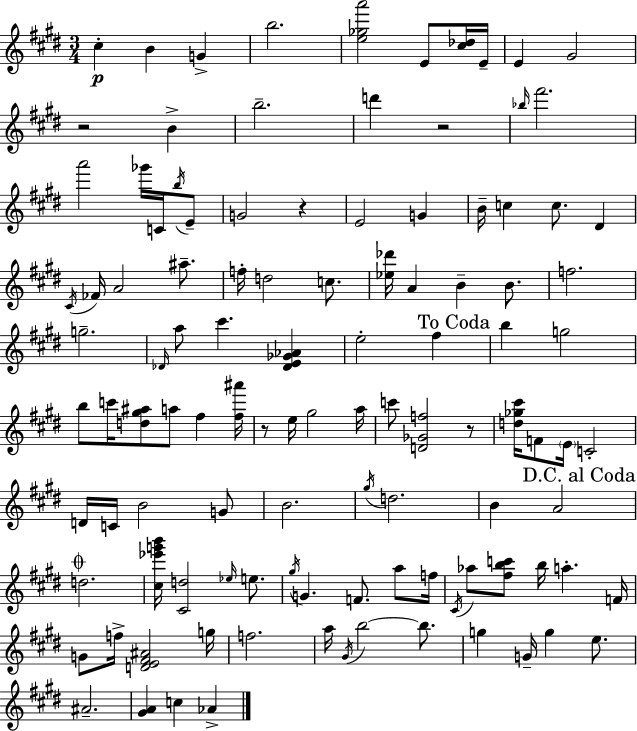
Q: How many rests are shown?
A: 5